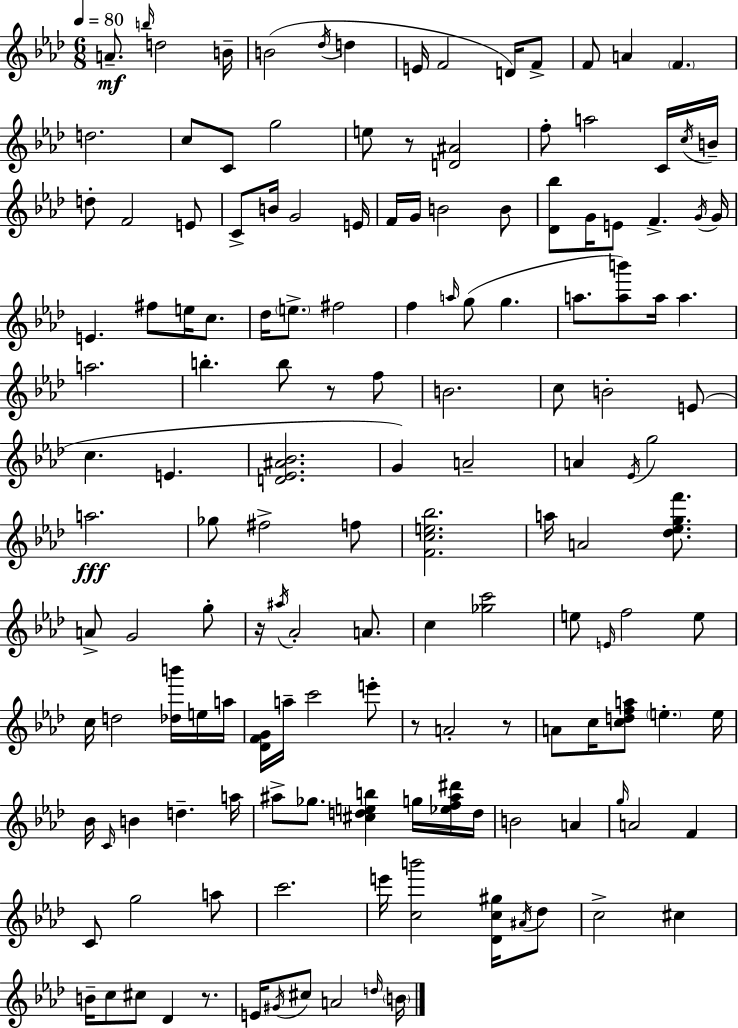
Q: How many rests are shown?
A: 6